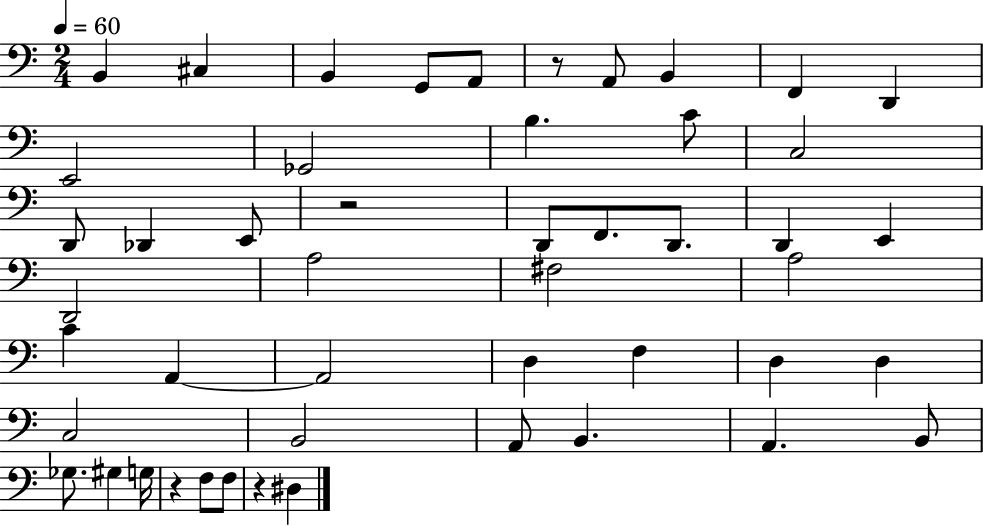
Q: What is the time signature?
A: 2/4